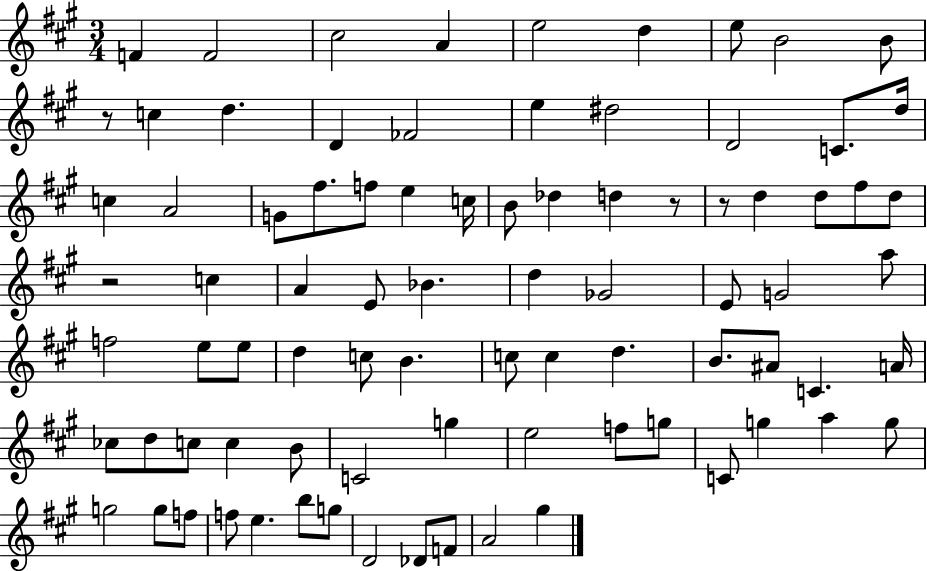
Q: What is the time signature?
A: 3/4